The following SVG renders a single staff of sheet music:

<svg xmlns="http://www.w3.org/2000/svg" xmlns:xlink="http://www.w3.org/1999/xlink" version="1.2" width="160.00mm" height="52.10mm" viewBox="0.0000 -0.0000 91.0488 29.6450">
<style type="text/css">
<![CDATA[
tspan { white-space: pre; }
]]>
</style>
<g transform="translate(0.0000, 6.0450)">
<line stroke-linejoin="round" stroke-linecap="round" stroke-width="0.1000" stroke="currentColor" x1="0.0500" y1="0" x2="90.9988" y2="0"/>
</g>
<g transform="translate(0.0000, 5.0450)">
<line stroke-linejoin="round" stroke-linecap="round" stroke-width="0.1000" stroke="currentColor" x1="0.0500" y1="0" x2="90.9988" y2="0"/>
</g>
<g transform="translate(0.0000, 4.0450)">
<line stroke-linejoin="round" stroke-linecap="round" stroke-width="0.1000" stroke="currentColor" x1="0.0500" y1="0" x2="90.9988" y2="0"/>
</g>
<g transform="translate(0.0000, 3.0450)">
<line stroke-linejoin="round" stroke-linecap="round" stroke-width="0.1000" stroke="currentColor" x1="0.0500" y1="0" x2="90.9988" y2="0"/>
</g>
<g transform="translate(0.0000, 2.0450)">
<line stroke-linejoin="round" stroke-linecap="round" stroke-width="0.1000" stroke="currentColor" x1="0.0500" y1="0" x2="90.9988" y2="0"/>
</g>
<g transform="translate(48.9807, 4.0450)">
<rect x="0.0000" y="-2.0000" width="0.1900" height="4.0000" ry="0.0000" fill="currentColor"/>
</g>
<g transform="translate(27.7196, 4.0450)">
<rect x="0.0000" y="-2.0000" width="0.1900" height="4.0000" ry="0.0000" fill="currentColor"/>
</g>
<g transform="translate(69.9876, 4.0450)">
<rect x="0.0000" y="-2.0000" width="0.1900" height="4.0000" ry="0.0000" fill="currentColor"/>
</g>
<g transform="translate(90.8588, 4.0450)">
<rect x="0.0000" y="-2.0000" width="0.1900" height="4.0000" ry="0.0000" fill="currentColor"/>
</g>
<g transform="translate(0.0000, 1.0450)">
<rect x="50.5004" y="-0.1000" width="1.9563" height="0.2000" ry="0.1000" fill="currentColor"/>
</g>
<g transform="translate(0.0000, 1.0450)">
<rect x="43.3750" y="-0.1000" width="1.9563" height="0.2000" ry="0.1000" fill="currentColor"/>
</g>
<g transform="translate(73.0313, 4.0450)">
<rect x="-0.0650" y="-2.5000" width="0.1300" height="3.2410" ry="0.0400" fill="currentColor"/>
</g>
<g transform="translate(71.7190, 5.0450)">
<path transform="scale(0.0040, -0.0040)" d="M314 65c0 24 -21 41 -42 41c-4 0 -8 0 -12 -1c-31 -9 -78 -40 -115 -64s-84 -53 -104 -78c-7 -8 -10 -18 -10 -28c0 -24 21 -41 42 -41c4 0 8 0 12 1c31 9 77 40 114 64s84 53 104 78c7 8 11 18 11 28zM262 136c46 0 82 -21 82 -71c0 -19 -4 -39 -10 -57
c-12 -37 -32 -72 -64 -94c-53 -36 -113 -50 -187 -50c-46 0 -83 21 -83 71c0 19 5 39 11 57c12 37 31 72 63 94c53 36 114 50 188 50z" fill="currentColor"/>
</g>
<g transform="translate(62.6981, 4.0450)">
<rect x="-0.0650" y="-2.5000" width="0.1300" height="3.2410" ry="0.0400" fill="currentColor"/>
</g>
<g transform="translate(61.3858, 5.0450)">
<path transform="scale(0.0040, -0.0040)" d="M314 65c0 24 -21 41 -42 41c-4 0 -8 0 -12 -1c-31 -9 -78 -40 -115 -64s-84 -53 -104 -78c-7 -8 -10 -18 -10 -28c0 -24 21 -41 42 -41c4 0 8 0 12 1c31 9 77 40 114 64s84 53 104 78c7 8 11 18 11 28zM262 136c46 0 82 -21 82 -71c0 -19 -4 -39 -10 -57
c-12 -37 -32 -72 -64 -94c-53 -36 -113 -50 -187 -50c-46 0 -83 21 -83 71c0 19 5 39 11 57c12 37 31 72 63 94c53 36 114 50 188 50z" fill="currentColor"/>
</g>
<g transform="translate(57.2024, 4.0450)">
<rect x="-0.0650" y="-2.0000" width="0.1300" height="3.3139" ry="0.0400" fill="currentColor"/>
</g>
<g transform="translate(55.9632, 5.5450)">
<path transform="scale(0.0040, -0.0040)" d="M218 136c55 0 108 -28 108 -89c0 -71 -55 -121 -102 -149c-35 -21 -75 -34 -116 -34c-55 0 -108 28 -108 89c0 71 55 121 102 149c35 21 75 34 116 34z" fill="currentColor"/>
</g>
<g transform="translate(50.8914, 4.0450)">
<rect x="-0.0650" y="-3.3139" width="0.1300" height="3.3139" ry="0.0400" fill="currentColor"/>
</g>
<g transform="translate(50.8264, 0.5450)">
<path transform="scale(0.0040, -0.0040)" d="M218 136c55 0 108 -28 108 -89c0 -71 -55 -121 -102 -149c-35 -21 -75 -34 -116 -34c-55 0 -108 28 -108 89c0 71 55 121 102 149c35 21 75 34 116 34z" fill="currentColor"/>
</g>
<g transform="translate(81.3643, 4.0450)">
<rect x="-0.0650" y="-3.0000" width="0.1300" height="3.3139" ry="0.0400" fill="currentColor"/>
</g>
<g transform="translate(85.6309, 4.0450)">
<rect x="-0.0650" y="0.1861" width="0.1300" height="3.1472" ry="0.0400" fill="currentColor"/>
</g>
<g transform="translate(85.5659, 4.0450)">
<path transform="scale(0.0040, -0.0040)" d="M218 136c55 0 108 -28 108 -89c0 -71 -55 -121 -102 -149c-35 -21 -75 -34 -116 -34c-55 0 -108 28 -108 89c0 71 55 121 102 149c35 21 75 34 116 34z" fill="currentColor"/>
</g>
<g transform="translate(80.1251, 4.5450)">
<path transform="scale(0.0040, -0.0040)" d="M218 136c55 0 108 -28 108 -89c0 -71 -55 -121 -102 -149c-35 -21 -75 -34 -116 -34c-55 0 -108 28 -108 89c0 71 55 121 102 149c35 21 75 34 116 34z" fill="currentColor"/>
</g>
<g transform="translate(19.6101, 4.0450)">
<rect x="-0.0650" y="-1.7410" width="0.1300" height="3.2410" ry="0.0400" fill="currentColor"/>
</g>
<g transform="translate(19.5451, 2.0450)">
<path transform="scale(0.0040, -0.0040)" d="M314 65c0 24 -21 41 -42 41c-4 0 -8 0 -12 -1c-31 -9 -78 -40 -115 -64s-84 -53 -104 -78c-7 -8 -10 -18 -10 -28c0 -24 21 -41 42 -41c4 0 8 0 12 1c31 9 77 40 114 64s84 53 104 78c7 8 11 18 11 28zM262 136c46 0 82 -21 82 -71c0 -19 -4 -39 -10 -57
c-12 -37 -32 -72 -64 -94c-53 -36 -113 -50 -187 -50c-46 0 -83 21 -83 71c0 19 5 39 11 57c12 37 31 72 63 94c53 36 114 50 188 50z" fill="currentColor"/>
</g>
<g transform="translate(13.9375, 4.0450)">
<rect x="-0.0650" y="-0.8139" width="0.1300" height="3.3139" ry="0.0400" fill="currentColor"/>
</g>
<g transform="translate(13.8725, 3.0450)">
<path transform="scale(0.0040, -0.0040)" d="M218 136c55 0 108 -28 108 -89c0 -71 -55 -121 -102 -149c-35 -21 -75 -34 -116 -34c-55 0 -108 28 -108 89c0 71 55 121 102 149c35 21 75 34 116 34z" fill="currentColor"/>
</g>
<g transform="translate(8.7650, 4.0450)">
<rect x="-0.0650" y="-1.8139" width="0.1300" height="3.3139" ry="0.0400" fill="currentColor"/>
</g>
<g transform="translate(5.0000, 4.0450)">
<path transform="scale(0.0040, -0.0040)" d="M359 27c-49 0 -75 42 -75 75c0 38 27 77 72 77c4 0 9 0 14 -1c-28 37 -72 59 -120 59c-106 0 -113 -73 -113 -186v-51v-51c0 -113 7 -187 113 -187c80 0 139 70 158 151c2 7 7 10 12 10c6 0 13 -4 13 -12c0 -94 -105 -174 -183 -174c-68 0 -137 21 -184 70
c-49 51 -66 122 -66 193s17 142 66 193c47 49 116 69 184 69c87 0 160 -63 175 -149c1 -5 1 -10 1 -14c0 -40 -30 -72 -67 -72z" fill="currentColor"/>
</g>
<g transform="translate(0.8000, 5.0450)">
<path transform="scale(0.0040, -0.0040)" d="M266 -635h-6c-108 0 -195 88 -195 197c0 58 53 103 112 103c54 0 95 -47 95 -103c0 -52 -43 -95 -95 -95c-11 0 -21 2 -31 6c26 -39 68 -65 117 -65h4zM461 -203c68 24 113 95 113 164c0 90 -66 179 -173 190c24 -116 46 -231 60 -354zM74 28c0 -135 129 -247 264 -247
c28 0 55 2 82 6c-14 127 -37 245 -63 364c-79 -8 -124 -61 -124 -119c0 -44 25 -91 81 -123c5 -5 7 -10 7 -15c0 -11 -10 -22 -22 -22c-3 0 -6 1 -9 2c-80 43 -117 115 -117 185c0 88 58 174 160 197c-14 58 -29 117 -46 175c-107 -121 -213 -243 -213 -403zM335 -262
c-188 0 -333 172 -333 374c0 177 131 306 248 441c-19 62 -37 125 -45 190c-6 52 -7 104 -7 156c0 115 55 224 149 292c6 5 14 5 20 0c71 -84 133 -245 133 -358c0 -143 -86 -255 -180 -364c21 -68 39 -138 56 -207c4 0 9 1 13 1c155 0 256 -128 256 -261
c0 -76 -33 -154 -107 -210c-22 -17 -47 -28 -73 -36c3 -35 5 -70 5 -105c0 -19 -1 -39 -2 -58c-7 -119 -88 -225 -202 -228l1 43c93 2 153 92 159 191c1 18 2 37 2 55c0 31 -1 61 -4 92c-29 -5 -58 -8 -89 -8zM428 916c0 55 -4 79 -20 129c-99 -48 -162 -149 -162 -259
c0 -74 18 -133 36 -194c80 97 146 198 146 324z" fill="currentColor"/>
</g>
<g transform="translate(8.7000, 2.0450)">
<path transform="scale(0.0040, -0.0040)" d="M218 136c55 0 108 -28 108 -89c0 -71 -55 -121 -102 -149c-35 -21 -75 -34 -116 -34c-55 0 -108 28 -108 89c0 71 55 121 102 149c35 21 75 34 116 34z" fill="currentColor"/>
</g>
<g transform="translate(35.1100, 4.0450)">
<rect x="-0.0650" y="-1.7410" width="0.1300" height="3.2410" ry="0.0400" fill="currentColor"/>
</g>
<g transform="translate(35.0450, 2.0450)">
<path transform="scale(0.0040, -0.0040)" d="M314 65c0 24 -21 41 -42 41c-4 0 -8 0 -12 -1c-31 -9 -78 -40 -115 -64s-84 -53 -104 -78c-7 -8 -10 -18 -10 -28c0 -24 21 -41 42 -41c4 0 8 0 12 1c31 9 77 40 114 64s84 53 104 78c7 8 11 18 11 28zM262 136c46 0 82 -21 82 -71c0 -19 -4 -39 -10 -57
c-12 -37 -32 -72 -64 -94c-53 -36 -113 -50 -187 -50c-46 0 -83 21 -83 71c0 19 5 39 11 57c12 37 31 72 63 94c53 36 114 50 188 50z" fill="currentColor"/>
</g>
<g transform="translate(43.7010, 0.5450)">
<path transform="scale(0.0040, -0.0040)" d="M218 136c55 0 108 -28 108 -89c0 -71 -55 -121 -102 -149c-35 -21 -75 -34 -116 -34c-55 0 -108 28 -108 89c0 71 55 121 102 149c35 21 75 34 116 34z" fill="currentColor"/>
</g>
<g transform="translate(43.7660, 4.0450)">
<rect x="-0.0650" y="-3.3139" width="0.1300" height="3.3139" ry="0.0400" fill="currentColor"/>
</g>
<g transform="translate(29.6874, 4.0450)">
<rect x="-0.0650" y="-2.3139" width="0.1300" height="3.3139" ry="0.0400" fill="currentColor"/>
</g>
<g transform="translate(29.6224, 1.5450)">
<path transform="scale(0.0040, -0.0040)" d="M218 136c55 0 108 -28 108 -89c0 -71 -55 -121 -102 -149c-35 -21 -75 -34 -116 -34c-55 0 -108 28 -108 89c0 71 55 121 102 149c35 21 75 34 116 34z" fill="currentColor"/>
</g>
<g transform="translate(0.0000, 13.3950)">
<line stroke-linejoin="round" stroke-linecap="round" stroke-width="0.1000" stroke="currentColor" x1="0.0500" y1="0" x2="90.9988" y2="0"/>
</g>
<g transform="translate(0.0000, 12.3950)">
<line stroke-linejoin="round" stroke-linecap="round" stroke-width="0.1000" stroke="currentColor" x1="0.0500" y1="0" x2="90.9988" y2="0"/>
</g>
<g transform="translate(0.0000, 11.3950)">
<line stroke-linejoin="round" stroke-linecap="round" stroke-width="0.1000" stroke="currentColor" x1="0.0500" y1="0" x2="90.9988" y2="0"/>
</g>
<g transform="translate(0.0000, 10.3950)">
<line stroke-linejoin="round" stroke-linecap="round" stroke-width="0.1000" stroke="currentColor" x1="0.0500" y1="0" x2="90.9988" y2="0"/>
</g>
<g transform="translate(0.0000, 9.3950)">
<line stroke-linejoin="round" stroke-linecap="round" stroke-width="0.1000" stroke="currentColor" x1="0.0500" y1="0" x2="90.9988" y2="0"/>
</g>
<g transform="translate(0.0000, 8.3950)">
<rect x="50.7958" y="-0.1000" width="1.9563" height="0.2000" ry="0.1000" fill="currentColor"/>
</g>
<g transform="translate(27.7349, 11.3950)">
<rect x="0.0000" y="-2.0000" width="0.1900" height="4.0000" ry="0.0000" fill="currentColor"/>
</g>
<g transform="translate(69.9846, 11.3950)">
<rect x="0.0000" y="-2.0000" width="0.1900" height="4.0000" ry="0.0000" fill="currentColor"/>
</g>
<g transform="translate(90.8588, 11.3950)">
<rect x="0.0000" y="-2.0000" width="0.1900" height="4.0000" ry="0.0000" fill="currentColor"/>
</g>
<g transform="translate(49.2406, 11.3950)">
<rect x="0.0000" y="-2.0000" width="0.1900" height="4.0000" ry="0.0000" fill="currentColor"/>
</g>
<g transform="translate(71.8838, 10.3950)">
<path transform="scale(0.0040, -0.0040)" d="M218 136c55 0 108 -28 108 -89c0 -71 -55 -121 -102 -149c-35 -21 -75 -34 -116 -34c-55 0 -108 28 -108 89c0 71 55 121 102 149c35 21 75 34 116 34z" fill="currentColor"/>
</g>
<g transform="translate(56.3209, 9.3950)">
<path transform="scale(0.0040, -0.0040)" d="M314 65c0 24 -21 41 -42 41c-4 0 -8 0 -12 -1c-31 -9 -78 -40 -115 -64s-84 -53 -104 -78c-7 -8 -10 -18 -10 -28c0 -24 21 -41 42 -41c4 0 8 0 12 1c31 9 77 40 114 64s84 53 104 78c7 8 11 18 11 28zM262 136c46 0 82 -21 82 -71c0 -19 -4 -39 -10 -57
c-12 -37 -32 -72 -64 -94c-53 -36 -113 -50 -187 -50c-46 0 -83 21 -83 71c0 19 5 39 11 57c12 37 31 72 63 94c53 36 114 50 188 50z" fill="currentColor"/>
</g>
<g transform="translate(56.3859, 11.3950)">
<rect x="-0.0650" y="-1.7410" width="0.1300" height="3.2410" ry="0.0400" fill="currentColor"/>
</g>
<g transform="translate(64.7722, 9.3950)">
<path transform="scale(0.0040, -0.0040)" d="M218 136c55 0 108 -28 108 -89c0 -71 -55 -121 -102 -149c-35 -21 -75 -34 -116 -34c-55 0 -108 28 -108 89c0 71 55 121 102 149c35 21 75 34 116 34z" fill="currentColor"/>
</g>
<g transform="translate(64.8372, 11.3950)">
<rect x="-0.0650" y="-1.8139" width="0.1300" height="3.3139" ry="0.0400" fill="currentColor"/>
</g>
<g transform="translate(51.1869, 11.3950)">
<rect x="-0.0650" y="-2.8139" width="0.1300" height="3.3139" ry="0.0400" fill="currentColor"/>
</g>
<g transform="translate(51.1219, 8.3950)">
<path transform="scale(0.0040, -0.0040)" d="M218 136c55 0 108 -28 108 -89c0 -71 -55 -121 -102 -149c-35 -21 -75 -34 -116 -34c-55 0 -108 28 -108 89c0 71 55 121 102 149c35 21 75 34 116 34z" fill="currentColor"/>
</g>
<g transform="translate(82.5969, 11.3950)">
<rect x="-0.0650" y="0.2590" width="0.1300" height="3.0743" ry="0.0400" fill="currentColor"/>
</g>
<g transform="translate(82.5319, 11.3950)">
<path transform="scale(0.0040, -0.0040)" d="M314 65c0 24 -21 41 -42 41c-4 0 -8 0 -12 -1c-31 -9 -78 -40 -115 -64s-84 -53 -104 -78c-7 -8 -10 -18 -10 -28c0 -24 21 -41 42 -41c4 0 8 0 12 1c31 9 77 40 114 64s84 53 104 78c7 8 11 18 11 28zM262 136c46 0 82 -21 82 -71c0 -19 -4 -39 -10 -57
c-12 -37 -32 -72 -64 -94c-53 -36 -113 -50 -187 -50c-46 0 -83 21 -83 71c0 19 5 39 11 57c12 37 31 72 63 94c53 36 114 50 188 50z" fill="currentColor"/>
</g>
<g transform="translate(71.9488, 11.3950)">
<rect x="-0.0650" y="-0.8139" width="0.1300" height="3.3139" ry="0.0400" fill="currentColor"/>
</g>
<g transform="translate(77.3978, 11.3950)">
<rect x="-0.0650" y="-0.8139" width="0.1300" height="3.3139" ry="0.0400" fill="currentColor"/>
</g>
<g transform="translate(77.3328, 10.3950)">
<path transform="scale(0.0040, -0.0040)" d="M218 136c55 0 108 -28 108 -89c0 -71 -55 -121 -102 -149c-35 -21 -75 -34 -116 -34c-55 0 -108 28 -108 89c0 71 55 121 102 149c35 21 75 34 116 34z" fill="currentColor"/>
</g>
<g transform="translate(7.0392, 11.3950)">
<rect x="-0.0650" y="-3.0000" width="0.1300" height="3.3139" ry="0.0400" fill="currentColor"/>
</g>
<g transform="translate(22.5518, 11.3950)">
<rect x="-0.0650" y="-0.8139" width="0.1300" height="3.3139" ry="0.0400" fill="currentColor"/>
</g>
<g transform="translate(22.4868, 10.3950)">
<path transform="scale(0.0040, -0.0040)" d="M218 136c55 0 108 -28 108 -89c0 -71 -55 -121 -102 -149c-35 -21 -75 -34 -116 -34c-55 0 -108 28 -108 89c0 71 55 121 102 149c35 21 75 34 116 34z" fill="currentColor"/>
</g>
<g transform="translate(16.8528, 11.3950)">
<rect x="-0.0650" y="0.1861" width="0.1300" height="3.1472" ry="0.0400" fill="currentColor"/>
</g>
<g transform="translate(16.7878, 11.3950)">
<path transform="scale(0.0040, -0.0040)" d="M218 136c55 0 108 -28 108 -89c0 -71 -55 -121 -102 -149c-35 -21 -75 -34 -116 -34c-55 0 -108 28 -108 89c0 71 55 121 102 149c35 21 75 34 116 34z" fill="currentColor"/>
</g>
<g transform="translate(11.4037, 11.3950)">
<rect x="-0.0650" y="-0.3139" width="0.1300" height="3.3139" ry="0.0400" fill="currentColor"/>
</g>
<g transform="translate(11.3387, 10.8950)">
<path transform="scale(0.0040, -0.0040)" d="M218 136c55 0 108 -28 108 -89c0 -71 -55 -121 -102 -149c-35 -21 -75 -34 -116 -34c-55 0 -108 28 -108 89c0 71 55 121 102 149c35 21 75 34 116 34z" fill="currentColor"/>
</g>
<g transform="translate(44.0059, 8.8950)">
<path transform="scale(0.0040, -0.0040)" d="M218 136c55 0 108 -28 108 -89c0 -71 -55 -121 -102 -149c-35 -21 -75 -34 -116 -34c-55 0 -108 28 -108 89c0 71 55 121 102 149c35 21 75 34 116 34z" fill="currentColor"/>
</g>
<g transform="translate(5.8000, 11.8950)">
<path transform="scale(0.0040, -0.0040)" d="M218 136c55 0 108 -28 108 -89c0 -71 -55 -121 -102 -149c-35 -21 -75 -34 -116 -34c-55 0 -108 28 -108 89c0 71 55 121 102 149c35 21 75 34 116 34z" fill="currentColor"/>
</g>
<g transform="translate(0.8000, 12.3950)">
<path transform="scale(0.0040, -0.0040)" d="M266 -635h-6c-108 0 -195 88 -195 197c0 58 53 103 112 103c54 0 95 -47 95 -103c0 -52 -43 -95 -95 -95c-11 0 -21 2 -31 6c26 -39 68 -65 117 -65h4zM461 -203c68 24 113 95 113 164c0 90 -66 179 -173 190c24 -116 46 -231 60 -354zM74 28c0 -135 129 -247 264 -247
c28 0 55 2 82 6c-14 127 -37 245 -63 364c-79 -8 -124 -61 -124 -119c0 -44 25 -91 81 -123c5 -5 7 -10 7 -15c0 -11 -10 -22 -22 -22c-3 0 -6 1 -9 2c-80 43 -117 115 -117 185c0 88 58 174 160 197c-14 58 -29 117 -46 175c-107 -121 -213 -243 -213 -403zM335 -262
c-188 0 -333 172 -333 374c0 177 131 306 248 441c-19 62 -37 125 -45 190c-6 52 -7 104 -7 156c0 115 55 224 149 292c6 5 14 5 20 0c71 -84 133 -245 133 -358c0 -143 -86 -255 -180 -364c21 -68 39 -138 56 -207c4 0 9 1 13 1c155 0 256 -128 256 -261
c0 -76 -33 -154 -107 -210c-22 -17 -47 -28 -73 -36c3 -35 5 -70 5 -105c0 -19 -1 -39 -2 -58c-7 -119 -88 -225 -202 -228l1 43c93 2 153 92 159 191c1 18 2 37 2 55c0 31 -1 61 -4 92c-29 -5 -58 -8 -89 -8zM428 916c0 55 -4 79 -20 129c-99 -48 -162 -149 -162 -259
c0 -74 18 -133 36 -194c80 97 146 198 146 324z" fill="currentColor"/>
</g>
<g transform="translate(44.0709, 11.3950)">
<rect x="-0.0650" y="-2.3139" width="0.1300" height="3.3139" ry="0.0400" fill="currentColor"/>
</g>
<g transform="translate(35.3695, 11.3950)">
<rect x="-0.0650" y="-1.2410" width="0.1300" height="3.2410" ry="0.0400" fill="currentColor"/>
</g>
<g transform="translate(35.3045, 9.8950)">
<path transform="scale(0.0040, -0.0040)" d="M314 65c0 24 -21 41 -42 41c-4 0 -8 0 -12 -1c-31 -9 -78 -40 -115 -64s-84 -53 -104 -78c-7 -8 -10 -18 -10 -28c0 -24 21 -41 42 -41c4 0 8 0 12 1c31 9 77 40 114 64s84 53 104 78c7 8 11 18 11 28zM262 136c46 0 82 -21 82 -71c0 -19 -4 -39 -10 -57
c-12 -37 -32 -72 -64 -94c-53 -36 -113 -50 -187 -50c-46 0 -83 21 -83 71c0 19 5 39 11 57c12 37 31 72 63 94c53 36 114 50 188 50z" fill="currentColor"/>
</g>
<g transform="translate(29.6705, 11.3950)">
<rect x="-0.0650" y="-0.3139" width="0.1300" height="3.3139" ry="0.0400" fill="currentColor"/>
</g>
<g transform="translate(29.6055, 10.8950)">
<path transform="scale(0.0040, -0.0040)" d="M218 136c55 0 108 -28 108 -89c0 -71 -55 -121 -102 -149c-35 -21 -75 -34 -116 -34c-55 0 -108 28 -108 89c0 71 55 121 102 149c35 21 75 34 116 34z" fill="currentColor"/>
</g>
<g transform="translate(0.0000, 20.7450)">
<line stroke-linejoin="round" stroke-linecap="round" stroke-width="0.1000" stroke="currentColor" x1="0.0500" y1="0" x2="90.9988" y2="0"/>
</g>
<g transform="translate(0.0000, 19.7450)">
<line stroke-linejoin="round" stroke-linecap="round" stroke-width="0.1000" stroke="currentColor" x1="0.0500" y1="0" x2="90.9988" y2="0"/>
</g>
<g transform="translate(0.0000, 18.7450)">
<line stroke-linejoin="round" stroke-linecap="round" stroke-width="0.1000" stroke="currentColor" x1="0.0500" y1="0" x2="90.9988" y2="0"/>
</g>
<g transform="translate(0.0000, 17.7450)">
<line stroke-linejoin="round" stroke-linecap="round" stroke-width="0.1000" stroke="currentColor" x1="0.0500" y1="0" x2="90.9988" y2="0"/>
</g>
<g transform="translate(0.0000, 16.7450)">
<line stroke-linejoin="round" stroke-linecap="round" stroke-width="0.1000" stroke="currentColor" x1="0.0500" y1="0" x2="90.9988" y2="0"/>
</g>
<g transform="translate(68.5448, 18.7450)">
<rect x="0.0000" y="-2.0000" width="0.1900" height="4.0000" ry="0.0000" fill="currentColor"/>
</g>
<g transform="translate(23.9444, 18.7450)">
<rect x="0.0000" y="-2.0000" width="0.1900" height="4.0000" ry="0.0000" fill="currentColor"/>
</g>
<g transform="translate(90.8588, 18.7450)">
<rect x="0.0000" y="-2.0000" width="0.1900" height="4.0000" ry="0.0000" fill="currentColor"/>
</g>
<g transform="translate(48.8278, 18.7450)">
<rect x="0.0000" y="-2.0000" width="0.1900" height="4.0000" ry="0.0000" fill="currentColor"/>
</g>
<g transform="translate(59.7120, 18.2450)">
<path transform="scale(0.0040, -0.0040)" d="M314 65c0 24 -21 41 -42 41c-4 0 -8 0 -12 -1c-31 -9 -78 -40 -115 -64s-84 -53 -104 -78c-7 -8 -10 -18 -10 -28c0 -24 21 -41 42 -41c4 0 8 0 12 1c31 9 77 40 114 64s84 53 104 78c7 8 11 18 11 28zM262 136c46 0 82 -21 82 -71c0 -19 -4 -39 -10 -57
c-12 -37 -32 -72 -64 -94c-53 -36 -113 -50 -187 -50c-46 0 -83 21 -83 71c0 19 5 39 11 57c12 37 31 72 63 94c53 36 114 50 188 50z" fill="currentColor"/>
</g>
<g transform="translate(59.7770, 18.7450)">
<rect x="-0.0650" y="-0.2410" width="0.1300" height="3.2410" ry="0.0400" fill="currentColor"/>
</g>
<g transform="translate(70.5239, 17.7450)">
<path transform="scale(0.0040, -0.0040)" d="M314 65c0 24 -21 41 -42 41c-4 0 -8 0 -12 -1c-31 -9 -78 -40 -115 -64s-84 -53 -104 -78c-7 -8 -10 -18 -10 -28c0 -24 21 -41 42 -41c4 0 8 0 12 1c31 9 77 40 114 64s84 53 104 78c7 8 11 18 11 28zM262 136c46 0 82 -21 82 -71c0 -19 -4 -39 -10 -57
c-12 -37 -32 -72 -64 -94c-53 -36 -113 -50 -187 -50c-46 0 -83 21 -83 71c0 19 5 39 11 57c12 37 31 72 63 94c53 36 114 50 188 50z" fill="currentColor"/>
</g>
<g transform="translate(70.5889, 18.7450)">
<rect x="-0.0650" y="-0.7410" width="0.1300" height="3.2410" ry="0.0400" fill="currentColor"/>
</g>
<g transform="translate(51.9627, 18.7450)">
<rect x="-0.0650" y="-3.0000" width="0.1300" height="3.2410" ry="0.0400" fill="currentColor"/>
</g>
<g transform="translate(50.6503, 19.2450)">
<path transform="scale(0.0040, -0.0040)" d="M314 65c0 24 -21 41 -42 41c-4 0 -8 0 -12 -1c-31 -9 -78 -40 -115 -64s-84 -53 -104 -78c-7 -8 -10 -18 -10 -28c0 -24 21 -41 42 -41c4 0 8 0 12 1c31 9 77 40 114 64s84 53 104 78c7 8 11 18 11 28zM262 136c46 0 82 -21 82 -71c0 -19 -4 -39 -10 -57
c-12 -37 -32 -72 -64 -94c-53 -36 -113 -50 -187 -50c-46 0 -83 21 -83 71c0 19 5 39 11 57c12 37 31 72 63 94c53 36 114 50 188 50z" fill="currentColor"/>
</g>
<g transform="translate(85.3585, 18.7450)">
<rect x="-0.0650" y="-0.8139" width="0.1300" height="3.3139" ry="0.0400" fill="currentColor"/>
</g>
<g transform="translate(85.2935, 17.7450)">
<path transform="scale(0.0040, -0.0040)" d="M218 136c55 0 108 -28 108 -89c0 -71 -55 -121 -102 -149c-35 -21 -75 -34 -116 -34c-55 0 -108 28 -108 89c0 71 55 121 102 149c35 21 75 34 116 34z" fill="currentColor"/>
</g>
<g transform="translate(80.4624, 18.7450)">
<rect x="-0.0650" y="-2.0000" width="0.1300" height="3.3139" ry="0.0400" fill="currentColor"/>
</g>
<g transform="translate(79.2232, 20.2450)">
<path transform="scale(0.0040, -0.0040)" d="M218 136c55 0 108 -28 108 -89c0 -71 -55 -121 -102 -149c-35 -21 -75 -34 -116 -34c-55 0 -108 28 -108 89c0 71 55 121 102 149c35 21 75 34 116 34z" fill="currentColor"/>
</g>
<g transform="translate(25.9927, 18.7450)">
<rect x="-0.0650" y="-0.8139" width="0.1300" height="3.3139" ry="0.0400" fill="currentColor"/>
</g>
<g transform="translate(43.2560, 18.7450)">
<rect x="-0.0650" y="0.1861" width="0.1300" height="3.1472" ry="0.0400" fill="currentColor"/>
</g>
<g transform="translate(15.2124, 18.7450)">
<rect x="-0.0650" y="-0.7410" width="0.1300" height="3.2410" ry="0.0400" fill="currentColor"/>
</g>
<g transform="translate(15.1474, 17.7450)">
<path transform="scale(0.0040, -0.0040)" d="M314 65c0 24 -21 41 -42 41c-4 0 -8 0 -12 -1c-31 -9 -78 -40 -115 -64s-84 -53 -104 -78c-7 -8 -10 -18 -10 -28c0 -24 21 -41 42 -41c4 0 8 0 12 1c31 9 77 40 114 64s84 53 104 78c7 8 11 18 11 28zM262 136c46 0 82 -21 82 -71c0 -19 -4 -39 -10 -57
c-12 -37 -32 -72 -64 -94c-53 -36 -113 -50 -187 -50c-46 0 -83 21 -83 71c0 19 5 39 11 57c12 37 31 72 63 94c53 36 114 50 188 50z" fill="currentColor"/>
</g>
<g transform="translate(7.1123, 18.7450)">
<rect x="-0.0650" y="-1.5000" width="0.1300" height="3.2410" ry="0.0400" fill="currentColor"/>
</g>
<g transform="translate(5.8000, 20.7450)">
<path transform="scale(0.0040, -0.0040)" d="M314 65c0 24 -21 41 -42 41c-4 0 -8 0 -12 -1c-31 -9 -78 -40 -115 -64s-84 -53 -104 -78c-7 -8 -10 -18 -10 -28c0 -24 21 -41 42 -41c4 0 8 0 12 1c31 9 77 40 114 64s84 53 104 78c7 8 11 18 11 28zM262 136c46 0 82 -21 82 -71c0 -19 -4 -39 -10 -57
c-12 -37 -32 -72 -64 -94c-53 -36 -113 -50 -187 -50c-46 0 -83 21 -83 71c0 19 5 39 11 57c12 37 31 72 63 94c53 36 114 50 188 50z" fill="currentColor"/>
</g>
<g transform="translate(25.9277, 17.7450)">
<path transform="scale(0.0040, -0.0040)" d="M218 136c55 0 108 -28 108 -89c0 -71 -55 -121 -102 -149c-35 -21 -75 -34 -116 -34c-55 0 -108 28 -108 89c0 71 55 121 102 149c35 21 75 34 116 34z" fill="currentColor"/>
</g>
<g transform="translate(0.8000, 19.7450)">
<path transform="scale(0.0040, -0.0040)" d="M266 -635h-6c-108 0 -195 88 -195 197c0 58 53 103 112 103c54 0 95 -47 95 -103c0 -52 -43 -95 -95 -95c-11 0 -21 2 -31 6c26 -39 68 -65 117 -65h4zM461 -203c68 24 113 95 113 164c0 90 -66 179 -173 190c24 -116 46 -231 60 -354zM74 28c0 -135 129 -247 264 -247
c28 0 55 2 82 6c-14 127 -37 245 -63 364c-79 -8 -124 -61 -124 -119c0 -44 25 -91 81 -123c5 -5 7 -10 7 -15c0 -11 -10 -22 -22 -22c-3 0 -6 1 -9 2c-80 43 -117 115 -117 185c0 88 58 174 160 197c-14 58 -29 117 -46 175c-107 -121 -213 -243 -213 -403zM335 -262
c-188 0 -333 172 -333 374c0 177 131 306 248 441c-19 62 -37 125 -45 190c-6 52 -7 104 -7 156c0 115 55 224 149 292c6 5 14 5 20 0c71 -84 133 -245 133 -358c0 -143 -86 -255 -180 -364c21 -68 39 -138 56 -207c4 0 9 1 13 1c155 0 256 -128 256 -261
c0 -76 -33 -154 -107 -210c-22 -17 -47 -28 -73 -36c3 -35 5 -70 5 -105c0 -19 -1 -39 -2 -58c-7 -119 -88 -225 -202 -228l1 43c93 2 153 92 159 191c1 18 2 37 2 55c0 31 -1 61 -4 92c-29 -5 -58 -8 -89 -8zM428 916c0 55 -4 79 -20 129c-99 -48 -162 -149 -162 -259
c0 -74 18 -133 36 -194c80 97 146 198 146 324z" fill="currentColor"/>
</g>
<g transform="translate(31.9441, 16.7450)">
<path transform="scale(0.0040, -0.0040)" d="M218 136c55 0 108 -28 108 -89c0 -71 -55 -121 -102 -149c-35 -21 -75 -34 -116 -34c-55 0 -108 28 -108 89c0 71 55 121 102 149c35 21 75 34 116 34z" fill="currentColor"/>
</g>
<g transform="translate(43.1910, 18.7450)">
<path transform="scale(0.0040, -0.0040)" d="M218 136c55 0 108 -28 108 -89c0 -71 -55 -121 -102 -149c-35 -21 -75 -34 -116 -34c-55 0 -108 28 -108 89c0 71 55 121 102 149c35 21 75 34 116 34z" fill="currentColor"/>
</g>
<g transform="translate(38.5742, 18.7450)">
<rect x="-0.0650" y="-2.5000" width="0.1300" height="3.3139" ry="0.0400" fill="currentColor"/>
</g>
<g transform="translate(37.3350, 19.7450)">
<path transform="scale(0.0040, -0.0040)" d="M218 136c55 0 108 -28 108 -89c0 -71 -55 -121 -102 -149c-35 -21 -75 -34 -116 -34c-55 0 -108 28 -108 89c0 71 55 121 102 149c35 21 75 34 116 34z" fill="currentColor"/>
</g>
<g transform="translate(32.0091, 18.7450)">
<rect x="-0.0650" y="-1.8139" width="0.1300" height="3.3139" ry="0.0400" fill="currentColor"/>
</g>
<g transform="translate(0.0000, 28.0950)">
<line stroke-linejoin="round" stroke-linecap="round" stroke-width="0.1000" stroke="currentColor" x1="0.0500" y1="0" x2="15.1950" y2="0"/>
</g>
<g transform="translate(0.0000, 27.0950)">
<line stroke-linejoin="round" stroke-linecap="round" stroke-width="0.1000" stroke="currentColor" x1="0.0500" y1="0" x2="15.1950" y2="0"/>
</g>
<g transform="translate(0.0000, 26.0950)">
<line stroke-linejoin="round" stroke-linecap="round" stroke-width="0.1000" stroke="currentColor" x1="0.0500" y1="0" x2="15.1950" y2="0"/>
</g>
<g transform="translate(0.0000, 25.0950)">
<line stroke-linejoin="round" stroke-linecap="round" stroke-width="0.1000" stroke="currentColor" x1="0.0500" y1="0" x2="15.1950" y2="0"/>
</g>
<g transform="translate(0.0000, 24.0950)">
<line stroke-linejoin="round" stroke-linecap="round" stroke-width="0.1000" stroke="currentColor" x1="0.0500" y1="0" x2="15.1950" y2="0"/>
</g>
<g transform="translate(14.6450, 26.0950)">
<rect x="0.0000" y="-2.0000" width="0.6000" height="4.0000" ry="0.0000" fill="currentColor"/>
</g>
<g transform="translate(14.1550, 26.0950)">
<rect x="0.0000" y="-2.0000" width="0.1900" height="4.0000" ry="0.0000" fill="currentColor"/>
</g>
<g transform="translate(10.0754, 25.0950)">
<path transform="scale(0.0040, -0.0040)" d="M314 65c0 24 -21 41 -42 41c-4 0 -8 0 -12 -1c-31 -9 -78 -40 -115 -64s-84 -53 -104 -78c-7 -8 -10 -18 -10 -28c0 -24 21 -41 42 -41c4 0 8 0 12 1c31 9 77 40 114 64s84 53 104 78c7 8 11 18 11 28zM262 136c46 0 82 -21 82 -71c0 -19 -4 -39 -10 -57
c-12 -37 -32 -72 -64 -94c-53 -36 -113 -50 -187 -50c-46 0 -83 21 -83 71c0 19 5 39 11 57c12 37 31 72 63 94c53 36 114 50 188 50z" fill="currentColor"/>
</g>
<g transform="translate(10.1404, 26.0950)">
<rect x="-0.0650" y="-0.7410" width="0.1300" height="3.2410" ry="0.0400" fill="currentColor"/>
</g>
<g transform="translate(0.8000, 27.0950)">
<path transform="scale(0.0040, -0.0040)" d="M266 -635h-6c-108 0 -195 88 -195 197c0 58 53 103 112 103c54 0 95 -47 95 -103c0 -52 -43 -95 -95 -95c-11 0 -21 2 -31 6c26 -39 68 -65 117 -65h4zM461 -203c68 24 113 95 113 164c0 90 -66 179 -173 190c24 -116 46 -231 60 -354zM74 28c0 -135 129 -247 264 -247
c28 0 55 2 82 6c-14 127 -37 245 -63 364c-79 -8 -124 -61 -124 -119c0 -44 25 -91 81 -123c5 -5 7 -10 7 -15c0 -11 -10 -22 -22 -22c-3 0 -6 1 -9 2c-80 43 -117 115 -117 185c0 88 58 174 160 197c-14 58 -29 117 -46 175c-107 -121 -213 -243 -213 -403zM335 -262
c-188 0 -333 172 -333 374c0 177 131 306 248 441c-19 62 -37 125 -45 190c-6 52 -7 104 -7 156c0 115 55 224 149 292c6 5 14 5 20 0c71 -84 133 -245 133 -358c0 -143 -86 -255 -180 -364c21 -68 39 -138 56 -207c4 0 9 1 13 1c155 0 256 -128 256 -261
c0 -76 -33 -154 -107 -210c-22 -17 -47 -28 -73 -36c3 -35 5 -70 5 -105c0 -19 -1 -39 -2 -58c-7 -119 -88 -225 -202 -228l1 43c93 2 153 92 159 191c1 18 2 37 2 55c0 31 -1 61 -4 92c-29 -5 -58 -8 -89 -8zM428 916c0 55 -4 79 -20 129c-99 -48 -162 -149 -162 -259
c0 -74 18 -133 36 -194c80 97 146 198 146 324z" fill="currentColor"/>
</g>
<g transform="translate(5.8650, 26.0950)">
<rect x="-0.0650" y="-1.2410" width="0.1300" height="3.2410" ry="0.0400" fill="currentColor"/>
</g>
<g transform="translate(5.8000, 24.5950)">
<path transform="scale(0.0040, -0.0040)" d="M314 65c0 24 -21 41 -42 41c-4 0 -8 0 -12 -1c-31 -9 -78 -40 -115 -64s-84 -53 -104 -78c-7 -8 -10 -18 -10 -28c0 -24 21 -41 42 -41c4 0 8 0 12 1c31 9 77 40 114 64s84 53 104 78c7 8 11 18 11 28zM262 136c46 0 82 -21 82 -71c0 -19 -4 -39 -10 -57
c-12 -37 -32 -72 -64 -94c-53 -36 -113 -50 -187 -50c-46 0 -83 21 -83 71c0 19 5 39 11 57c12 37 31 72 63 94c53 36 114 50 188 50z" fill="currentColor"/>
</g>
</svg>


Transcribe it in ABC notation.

X:1
T:
M:C
L:1/8
K:C
f2 d2 f4 | g2 f4 b2 | b2 F2 G4 | G4 A2 B2 |
A2 c2 B2 d2 | c2 e4 g2 | a2 f4 f2 | d2 d2 B4 |
E4 d4 | d2 f2 G2 B2 | A4 c4 | d4 F2 d2 |
e4 d4 |]